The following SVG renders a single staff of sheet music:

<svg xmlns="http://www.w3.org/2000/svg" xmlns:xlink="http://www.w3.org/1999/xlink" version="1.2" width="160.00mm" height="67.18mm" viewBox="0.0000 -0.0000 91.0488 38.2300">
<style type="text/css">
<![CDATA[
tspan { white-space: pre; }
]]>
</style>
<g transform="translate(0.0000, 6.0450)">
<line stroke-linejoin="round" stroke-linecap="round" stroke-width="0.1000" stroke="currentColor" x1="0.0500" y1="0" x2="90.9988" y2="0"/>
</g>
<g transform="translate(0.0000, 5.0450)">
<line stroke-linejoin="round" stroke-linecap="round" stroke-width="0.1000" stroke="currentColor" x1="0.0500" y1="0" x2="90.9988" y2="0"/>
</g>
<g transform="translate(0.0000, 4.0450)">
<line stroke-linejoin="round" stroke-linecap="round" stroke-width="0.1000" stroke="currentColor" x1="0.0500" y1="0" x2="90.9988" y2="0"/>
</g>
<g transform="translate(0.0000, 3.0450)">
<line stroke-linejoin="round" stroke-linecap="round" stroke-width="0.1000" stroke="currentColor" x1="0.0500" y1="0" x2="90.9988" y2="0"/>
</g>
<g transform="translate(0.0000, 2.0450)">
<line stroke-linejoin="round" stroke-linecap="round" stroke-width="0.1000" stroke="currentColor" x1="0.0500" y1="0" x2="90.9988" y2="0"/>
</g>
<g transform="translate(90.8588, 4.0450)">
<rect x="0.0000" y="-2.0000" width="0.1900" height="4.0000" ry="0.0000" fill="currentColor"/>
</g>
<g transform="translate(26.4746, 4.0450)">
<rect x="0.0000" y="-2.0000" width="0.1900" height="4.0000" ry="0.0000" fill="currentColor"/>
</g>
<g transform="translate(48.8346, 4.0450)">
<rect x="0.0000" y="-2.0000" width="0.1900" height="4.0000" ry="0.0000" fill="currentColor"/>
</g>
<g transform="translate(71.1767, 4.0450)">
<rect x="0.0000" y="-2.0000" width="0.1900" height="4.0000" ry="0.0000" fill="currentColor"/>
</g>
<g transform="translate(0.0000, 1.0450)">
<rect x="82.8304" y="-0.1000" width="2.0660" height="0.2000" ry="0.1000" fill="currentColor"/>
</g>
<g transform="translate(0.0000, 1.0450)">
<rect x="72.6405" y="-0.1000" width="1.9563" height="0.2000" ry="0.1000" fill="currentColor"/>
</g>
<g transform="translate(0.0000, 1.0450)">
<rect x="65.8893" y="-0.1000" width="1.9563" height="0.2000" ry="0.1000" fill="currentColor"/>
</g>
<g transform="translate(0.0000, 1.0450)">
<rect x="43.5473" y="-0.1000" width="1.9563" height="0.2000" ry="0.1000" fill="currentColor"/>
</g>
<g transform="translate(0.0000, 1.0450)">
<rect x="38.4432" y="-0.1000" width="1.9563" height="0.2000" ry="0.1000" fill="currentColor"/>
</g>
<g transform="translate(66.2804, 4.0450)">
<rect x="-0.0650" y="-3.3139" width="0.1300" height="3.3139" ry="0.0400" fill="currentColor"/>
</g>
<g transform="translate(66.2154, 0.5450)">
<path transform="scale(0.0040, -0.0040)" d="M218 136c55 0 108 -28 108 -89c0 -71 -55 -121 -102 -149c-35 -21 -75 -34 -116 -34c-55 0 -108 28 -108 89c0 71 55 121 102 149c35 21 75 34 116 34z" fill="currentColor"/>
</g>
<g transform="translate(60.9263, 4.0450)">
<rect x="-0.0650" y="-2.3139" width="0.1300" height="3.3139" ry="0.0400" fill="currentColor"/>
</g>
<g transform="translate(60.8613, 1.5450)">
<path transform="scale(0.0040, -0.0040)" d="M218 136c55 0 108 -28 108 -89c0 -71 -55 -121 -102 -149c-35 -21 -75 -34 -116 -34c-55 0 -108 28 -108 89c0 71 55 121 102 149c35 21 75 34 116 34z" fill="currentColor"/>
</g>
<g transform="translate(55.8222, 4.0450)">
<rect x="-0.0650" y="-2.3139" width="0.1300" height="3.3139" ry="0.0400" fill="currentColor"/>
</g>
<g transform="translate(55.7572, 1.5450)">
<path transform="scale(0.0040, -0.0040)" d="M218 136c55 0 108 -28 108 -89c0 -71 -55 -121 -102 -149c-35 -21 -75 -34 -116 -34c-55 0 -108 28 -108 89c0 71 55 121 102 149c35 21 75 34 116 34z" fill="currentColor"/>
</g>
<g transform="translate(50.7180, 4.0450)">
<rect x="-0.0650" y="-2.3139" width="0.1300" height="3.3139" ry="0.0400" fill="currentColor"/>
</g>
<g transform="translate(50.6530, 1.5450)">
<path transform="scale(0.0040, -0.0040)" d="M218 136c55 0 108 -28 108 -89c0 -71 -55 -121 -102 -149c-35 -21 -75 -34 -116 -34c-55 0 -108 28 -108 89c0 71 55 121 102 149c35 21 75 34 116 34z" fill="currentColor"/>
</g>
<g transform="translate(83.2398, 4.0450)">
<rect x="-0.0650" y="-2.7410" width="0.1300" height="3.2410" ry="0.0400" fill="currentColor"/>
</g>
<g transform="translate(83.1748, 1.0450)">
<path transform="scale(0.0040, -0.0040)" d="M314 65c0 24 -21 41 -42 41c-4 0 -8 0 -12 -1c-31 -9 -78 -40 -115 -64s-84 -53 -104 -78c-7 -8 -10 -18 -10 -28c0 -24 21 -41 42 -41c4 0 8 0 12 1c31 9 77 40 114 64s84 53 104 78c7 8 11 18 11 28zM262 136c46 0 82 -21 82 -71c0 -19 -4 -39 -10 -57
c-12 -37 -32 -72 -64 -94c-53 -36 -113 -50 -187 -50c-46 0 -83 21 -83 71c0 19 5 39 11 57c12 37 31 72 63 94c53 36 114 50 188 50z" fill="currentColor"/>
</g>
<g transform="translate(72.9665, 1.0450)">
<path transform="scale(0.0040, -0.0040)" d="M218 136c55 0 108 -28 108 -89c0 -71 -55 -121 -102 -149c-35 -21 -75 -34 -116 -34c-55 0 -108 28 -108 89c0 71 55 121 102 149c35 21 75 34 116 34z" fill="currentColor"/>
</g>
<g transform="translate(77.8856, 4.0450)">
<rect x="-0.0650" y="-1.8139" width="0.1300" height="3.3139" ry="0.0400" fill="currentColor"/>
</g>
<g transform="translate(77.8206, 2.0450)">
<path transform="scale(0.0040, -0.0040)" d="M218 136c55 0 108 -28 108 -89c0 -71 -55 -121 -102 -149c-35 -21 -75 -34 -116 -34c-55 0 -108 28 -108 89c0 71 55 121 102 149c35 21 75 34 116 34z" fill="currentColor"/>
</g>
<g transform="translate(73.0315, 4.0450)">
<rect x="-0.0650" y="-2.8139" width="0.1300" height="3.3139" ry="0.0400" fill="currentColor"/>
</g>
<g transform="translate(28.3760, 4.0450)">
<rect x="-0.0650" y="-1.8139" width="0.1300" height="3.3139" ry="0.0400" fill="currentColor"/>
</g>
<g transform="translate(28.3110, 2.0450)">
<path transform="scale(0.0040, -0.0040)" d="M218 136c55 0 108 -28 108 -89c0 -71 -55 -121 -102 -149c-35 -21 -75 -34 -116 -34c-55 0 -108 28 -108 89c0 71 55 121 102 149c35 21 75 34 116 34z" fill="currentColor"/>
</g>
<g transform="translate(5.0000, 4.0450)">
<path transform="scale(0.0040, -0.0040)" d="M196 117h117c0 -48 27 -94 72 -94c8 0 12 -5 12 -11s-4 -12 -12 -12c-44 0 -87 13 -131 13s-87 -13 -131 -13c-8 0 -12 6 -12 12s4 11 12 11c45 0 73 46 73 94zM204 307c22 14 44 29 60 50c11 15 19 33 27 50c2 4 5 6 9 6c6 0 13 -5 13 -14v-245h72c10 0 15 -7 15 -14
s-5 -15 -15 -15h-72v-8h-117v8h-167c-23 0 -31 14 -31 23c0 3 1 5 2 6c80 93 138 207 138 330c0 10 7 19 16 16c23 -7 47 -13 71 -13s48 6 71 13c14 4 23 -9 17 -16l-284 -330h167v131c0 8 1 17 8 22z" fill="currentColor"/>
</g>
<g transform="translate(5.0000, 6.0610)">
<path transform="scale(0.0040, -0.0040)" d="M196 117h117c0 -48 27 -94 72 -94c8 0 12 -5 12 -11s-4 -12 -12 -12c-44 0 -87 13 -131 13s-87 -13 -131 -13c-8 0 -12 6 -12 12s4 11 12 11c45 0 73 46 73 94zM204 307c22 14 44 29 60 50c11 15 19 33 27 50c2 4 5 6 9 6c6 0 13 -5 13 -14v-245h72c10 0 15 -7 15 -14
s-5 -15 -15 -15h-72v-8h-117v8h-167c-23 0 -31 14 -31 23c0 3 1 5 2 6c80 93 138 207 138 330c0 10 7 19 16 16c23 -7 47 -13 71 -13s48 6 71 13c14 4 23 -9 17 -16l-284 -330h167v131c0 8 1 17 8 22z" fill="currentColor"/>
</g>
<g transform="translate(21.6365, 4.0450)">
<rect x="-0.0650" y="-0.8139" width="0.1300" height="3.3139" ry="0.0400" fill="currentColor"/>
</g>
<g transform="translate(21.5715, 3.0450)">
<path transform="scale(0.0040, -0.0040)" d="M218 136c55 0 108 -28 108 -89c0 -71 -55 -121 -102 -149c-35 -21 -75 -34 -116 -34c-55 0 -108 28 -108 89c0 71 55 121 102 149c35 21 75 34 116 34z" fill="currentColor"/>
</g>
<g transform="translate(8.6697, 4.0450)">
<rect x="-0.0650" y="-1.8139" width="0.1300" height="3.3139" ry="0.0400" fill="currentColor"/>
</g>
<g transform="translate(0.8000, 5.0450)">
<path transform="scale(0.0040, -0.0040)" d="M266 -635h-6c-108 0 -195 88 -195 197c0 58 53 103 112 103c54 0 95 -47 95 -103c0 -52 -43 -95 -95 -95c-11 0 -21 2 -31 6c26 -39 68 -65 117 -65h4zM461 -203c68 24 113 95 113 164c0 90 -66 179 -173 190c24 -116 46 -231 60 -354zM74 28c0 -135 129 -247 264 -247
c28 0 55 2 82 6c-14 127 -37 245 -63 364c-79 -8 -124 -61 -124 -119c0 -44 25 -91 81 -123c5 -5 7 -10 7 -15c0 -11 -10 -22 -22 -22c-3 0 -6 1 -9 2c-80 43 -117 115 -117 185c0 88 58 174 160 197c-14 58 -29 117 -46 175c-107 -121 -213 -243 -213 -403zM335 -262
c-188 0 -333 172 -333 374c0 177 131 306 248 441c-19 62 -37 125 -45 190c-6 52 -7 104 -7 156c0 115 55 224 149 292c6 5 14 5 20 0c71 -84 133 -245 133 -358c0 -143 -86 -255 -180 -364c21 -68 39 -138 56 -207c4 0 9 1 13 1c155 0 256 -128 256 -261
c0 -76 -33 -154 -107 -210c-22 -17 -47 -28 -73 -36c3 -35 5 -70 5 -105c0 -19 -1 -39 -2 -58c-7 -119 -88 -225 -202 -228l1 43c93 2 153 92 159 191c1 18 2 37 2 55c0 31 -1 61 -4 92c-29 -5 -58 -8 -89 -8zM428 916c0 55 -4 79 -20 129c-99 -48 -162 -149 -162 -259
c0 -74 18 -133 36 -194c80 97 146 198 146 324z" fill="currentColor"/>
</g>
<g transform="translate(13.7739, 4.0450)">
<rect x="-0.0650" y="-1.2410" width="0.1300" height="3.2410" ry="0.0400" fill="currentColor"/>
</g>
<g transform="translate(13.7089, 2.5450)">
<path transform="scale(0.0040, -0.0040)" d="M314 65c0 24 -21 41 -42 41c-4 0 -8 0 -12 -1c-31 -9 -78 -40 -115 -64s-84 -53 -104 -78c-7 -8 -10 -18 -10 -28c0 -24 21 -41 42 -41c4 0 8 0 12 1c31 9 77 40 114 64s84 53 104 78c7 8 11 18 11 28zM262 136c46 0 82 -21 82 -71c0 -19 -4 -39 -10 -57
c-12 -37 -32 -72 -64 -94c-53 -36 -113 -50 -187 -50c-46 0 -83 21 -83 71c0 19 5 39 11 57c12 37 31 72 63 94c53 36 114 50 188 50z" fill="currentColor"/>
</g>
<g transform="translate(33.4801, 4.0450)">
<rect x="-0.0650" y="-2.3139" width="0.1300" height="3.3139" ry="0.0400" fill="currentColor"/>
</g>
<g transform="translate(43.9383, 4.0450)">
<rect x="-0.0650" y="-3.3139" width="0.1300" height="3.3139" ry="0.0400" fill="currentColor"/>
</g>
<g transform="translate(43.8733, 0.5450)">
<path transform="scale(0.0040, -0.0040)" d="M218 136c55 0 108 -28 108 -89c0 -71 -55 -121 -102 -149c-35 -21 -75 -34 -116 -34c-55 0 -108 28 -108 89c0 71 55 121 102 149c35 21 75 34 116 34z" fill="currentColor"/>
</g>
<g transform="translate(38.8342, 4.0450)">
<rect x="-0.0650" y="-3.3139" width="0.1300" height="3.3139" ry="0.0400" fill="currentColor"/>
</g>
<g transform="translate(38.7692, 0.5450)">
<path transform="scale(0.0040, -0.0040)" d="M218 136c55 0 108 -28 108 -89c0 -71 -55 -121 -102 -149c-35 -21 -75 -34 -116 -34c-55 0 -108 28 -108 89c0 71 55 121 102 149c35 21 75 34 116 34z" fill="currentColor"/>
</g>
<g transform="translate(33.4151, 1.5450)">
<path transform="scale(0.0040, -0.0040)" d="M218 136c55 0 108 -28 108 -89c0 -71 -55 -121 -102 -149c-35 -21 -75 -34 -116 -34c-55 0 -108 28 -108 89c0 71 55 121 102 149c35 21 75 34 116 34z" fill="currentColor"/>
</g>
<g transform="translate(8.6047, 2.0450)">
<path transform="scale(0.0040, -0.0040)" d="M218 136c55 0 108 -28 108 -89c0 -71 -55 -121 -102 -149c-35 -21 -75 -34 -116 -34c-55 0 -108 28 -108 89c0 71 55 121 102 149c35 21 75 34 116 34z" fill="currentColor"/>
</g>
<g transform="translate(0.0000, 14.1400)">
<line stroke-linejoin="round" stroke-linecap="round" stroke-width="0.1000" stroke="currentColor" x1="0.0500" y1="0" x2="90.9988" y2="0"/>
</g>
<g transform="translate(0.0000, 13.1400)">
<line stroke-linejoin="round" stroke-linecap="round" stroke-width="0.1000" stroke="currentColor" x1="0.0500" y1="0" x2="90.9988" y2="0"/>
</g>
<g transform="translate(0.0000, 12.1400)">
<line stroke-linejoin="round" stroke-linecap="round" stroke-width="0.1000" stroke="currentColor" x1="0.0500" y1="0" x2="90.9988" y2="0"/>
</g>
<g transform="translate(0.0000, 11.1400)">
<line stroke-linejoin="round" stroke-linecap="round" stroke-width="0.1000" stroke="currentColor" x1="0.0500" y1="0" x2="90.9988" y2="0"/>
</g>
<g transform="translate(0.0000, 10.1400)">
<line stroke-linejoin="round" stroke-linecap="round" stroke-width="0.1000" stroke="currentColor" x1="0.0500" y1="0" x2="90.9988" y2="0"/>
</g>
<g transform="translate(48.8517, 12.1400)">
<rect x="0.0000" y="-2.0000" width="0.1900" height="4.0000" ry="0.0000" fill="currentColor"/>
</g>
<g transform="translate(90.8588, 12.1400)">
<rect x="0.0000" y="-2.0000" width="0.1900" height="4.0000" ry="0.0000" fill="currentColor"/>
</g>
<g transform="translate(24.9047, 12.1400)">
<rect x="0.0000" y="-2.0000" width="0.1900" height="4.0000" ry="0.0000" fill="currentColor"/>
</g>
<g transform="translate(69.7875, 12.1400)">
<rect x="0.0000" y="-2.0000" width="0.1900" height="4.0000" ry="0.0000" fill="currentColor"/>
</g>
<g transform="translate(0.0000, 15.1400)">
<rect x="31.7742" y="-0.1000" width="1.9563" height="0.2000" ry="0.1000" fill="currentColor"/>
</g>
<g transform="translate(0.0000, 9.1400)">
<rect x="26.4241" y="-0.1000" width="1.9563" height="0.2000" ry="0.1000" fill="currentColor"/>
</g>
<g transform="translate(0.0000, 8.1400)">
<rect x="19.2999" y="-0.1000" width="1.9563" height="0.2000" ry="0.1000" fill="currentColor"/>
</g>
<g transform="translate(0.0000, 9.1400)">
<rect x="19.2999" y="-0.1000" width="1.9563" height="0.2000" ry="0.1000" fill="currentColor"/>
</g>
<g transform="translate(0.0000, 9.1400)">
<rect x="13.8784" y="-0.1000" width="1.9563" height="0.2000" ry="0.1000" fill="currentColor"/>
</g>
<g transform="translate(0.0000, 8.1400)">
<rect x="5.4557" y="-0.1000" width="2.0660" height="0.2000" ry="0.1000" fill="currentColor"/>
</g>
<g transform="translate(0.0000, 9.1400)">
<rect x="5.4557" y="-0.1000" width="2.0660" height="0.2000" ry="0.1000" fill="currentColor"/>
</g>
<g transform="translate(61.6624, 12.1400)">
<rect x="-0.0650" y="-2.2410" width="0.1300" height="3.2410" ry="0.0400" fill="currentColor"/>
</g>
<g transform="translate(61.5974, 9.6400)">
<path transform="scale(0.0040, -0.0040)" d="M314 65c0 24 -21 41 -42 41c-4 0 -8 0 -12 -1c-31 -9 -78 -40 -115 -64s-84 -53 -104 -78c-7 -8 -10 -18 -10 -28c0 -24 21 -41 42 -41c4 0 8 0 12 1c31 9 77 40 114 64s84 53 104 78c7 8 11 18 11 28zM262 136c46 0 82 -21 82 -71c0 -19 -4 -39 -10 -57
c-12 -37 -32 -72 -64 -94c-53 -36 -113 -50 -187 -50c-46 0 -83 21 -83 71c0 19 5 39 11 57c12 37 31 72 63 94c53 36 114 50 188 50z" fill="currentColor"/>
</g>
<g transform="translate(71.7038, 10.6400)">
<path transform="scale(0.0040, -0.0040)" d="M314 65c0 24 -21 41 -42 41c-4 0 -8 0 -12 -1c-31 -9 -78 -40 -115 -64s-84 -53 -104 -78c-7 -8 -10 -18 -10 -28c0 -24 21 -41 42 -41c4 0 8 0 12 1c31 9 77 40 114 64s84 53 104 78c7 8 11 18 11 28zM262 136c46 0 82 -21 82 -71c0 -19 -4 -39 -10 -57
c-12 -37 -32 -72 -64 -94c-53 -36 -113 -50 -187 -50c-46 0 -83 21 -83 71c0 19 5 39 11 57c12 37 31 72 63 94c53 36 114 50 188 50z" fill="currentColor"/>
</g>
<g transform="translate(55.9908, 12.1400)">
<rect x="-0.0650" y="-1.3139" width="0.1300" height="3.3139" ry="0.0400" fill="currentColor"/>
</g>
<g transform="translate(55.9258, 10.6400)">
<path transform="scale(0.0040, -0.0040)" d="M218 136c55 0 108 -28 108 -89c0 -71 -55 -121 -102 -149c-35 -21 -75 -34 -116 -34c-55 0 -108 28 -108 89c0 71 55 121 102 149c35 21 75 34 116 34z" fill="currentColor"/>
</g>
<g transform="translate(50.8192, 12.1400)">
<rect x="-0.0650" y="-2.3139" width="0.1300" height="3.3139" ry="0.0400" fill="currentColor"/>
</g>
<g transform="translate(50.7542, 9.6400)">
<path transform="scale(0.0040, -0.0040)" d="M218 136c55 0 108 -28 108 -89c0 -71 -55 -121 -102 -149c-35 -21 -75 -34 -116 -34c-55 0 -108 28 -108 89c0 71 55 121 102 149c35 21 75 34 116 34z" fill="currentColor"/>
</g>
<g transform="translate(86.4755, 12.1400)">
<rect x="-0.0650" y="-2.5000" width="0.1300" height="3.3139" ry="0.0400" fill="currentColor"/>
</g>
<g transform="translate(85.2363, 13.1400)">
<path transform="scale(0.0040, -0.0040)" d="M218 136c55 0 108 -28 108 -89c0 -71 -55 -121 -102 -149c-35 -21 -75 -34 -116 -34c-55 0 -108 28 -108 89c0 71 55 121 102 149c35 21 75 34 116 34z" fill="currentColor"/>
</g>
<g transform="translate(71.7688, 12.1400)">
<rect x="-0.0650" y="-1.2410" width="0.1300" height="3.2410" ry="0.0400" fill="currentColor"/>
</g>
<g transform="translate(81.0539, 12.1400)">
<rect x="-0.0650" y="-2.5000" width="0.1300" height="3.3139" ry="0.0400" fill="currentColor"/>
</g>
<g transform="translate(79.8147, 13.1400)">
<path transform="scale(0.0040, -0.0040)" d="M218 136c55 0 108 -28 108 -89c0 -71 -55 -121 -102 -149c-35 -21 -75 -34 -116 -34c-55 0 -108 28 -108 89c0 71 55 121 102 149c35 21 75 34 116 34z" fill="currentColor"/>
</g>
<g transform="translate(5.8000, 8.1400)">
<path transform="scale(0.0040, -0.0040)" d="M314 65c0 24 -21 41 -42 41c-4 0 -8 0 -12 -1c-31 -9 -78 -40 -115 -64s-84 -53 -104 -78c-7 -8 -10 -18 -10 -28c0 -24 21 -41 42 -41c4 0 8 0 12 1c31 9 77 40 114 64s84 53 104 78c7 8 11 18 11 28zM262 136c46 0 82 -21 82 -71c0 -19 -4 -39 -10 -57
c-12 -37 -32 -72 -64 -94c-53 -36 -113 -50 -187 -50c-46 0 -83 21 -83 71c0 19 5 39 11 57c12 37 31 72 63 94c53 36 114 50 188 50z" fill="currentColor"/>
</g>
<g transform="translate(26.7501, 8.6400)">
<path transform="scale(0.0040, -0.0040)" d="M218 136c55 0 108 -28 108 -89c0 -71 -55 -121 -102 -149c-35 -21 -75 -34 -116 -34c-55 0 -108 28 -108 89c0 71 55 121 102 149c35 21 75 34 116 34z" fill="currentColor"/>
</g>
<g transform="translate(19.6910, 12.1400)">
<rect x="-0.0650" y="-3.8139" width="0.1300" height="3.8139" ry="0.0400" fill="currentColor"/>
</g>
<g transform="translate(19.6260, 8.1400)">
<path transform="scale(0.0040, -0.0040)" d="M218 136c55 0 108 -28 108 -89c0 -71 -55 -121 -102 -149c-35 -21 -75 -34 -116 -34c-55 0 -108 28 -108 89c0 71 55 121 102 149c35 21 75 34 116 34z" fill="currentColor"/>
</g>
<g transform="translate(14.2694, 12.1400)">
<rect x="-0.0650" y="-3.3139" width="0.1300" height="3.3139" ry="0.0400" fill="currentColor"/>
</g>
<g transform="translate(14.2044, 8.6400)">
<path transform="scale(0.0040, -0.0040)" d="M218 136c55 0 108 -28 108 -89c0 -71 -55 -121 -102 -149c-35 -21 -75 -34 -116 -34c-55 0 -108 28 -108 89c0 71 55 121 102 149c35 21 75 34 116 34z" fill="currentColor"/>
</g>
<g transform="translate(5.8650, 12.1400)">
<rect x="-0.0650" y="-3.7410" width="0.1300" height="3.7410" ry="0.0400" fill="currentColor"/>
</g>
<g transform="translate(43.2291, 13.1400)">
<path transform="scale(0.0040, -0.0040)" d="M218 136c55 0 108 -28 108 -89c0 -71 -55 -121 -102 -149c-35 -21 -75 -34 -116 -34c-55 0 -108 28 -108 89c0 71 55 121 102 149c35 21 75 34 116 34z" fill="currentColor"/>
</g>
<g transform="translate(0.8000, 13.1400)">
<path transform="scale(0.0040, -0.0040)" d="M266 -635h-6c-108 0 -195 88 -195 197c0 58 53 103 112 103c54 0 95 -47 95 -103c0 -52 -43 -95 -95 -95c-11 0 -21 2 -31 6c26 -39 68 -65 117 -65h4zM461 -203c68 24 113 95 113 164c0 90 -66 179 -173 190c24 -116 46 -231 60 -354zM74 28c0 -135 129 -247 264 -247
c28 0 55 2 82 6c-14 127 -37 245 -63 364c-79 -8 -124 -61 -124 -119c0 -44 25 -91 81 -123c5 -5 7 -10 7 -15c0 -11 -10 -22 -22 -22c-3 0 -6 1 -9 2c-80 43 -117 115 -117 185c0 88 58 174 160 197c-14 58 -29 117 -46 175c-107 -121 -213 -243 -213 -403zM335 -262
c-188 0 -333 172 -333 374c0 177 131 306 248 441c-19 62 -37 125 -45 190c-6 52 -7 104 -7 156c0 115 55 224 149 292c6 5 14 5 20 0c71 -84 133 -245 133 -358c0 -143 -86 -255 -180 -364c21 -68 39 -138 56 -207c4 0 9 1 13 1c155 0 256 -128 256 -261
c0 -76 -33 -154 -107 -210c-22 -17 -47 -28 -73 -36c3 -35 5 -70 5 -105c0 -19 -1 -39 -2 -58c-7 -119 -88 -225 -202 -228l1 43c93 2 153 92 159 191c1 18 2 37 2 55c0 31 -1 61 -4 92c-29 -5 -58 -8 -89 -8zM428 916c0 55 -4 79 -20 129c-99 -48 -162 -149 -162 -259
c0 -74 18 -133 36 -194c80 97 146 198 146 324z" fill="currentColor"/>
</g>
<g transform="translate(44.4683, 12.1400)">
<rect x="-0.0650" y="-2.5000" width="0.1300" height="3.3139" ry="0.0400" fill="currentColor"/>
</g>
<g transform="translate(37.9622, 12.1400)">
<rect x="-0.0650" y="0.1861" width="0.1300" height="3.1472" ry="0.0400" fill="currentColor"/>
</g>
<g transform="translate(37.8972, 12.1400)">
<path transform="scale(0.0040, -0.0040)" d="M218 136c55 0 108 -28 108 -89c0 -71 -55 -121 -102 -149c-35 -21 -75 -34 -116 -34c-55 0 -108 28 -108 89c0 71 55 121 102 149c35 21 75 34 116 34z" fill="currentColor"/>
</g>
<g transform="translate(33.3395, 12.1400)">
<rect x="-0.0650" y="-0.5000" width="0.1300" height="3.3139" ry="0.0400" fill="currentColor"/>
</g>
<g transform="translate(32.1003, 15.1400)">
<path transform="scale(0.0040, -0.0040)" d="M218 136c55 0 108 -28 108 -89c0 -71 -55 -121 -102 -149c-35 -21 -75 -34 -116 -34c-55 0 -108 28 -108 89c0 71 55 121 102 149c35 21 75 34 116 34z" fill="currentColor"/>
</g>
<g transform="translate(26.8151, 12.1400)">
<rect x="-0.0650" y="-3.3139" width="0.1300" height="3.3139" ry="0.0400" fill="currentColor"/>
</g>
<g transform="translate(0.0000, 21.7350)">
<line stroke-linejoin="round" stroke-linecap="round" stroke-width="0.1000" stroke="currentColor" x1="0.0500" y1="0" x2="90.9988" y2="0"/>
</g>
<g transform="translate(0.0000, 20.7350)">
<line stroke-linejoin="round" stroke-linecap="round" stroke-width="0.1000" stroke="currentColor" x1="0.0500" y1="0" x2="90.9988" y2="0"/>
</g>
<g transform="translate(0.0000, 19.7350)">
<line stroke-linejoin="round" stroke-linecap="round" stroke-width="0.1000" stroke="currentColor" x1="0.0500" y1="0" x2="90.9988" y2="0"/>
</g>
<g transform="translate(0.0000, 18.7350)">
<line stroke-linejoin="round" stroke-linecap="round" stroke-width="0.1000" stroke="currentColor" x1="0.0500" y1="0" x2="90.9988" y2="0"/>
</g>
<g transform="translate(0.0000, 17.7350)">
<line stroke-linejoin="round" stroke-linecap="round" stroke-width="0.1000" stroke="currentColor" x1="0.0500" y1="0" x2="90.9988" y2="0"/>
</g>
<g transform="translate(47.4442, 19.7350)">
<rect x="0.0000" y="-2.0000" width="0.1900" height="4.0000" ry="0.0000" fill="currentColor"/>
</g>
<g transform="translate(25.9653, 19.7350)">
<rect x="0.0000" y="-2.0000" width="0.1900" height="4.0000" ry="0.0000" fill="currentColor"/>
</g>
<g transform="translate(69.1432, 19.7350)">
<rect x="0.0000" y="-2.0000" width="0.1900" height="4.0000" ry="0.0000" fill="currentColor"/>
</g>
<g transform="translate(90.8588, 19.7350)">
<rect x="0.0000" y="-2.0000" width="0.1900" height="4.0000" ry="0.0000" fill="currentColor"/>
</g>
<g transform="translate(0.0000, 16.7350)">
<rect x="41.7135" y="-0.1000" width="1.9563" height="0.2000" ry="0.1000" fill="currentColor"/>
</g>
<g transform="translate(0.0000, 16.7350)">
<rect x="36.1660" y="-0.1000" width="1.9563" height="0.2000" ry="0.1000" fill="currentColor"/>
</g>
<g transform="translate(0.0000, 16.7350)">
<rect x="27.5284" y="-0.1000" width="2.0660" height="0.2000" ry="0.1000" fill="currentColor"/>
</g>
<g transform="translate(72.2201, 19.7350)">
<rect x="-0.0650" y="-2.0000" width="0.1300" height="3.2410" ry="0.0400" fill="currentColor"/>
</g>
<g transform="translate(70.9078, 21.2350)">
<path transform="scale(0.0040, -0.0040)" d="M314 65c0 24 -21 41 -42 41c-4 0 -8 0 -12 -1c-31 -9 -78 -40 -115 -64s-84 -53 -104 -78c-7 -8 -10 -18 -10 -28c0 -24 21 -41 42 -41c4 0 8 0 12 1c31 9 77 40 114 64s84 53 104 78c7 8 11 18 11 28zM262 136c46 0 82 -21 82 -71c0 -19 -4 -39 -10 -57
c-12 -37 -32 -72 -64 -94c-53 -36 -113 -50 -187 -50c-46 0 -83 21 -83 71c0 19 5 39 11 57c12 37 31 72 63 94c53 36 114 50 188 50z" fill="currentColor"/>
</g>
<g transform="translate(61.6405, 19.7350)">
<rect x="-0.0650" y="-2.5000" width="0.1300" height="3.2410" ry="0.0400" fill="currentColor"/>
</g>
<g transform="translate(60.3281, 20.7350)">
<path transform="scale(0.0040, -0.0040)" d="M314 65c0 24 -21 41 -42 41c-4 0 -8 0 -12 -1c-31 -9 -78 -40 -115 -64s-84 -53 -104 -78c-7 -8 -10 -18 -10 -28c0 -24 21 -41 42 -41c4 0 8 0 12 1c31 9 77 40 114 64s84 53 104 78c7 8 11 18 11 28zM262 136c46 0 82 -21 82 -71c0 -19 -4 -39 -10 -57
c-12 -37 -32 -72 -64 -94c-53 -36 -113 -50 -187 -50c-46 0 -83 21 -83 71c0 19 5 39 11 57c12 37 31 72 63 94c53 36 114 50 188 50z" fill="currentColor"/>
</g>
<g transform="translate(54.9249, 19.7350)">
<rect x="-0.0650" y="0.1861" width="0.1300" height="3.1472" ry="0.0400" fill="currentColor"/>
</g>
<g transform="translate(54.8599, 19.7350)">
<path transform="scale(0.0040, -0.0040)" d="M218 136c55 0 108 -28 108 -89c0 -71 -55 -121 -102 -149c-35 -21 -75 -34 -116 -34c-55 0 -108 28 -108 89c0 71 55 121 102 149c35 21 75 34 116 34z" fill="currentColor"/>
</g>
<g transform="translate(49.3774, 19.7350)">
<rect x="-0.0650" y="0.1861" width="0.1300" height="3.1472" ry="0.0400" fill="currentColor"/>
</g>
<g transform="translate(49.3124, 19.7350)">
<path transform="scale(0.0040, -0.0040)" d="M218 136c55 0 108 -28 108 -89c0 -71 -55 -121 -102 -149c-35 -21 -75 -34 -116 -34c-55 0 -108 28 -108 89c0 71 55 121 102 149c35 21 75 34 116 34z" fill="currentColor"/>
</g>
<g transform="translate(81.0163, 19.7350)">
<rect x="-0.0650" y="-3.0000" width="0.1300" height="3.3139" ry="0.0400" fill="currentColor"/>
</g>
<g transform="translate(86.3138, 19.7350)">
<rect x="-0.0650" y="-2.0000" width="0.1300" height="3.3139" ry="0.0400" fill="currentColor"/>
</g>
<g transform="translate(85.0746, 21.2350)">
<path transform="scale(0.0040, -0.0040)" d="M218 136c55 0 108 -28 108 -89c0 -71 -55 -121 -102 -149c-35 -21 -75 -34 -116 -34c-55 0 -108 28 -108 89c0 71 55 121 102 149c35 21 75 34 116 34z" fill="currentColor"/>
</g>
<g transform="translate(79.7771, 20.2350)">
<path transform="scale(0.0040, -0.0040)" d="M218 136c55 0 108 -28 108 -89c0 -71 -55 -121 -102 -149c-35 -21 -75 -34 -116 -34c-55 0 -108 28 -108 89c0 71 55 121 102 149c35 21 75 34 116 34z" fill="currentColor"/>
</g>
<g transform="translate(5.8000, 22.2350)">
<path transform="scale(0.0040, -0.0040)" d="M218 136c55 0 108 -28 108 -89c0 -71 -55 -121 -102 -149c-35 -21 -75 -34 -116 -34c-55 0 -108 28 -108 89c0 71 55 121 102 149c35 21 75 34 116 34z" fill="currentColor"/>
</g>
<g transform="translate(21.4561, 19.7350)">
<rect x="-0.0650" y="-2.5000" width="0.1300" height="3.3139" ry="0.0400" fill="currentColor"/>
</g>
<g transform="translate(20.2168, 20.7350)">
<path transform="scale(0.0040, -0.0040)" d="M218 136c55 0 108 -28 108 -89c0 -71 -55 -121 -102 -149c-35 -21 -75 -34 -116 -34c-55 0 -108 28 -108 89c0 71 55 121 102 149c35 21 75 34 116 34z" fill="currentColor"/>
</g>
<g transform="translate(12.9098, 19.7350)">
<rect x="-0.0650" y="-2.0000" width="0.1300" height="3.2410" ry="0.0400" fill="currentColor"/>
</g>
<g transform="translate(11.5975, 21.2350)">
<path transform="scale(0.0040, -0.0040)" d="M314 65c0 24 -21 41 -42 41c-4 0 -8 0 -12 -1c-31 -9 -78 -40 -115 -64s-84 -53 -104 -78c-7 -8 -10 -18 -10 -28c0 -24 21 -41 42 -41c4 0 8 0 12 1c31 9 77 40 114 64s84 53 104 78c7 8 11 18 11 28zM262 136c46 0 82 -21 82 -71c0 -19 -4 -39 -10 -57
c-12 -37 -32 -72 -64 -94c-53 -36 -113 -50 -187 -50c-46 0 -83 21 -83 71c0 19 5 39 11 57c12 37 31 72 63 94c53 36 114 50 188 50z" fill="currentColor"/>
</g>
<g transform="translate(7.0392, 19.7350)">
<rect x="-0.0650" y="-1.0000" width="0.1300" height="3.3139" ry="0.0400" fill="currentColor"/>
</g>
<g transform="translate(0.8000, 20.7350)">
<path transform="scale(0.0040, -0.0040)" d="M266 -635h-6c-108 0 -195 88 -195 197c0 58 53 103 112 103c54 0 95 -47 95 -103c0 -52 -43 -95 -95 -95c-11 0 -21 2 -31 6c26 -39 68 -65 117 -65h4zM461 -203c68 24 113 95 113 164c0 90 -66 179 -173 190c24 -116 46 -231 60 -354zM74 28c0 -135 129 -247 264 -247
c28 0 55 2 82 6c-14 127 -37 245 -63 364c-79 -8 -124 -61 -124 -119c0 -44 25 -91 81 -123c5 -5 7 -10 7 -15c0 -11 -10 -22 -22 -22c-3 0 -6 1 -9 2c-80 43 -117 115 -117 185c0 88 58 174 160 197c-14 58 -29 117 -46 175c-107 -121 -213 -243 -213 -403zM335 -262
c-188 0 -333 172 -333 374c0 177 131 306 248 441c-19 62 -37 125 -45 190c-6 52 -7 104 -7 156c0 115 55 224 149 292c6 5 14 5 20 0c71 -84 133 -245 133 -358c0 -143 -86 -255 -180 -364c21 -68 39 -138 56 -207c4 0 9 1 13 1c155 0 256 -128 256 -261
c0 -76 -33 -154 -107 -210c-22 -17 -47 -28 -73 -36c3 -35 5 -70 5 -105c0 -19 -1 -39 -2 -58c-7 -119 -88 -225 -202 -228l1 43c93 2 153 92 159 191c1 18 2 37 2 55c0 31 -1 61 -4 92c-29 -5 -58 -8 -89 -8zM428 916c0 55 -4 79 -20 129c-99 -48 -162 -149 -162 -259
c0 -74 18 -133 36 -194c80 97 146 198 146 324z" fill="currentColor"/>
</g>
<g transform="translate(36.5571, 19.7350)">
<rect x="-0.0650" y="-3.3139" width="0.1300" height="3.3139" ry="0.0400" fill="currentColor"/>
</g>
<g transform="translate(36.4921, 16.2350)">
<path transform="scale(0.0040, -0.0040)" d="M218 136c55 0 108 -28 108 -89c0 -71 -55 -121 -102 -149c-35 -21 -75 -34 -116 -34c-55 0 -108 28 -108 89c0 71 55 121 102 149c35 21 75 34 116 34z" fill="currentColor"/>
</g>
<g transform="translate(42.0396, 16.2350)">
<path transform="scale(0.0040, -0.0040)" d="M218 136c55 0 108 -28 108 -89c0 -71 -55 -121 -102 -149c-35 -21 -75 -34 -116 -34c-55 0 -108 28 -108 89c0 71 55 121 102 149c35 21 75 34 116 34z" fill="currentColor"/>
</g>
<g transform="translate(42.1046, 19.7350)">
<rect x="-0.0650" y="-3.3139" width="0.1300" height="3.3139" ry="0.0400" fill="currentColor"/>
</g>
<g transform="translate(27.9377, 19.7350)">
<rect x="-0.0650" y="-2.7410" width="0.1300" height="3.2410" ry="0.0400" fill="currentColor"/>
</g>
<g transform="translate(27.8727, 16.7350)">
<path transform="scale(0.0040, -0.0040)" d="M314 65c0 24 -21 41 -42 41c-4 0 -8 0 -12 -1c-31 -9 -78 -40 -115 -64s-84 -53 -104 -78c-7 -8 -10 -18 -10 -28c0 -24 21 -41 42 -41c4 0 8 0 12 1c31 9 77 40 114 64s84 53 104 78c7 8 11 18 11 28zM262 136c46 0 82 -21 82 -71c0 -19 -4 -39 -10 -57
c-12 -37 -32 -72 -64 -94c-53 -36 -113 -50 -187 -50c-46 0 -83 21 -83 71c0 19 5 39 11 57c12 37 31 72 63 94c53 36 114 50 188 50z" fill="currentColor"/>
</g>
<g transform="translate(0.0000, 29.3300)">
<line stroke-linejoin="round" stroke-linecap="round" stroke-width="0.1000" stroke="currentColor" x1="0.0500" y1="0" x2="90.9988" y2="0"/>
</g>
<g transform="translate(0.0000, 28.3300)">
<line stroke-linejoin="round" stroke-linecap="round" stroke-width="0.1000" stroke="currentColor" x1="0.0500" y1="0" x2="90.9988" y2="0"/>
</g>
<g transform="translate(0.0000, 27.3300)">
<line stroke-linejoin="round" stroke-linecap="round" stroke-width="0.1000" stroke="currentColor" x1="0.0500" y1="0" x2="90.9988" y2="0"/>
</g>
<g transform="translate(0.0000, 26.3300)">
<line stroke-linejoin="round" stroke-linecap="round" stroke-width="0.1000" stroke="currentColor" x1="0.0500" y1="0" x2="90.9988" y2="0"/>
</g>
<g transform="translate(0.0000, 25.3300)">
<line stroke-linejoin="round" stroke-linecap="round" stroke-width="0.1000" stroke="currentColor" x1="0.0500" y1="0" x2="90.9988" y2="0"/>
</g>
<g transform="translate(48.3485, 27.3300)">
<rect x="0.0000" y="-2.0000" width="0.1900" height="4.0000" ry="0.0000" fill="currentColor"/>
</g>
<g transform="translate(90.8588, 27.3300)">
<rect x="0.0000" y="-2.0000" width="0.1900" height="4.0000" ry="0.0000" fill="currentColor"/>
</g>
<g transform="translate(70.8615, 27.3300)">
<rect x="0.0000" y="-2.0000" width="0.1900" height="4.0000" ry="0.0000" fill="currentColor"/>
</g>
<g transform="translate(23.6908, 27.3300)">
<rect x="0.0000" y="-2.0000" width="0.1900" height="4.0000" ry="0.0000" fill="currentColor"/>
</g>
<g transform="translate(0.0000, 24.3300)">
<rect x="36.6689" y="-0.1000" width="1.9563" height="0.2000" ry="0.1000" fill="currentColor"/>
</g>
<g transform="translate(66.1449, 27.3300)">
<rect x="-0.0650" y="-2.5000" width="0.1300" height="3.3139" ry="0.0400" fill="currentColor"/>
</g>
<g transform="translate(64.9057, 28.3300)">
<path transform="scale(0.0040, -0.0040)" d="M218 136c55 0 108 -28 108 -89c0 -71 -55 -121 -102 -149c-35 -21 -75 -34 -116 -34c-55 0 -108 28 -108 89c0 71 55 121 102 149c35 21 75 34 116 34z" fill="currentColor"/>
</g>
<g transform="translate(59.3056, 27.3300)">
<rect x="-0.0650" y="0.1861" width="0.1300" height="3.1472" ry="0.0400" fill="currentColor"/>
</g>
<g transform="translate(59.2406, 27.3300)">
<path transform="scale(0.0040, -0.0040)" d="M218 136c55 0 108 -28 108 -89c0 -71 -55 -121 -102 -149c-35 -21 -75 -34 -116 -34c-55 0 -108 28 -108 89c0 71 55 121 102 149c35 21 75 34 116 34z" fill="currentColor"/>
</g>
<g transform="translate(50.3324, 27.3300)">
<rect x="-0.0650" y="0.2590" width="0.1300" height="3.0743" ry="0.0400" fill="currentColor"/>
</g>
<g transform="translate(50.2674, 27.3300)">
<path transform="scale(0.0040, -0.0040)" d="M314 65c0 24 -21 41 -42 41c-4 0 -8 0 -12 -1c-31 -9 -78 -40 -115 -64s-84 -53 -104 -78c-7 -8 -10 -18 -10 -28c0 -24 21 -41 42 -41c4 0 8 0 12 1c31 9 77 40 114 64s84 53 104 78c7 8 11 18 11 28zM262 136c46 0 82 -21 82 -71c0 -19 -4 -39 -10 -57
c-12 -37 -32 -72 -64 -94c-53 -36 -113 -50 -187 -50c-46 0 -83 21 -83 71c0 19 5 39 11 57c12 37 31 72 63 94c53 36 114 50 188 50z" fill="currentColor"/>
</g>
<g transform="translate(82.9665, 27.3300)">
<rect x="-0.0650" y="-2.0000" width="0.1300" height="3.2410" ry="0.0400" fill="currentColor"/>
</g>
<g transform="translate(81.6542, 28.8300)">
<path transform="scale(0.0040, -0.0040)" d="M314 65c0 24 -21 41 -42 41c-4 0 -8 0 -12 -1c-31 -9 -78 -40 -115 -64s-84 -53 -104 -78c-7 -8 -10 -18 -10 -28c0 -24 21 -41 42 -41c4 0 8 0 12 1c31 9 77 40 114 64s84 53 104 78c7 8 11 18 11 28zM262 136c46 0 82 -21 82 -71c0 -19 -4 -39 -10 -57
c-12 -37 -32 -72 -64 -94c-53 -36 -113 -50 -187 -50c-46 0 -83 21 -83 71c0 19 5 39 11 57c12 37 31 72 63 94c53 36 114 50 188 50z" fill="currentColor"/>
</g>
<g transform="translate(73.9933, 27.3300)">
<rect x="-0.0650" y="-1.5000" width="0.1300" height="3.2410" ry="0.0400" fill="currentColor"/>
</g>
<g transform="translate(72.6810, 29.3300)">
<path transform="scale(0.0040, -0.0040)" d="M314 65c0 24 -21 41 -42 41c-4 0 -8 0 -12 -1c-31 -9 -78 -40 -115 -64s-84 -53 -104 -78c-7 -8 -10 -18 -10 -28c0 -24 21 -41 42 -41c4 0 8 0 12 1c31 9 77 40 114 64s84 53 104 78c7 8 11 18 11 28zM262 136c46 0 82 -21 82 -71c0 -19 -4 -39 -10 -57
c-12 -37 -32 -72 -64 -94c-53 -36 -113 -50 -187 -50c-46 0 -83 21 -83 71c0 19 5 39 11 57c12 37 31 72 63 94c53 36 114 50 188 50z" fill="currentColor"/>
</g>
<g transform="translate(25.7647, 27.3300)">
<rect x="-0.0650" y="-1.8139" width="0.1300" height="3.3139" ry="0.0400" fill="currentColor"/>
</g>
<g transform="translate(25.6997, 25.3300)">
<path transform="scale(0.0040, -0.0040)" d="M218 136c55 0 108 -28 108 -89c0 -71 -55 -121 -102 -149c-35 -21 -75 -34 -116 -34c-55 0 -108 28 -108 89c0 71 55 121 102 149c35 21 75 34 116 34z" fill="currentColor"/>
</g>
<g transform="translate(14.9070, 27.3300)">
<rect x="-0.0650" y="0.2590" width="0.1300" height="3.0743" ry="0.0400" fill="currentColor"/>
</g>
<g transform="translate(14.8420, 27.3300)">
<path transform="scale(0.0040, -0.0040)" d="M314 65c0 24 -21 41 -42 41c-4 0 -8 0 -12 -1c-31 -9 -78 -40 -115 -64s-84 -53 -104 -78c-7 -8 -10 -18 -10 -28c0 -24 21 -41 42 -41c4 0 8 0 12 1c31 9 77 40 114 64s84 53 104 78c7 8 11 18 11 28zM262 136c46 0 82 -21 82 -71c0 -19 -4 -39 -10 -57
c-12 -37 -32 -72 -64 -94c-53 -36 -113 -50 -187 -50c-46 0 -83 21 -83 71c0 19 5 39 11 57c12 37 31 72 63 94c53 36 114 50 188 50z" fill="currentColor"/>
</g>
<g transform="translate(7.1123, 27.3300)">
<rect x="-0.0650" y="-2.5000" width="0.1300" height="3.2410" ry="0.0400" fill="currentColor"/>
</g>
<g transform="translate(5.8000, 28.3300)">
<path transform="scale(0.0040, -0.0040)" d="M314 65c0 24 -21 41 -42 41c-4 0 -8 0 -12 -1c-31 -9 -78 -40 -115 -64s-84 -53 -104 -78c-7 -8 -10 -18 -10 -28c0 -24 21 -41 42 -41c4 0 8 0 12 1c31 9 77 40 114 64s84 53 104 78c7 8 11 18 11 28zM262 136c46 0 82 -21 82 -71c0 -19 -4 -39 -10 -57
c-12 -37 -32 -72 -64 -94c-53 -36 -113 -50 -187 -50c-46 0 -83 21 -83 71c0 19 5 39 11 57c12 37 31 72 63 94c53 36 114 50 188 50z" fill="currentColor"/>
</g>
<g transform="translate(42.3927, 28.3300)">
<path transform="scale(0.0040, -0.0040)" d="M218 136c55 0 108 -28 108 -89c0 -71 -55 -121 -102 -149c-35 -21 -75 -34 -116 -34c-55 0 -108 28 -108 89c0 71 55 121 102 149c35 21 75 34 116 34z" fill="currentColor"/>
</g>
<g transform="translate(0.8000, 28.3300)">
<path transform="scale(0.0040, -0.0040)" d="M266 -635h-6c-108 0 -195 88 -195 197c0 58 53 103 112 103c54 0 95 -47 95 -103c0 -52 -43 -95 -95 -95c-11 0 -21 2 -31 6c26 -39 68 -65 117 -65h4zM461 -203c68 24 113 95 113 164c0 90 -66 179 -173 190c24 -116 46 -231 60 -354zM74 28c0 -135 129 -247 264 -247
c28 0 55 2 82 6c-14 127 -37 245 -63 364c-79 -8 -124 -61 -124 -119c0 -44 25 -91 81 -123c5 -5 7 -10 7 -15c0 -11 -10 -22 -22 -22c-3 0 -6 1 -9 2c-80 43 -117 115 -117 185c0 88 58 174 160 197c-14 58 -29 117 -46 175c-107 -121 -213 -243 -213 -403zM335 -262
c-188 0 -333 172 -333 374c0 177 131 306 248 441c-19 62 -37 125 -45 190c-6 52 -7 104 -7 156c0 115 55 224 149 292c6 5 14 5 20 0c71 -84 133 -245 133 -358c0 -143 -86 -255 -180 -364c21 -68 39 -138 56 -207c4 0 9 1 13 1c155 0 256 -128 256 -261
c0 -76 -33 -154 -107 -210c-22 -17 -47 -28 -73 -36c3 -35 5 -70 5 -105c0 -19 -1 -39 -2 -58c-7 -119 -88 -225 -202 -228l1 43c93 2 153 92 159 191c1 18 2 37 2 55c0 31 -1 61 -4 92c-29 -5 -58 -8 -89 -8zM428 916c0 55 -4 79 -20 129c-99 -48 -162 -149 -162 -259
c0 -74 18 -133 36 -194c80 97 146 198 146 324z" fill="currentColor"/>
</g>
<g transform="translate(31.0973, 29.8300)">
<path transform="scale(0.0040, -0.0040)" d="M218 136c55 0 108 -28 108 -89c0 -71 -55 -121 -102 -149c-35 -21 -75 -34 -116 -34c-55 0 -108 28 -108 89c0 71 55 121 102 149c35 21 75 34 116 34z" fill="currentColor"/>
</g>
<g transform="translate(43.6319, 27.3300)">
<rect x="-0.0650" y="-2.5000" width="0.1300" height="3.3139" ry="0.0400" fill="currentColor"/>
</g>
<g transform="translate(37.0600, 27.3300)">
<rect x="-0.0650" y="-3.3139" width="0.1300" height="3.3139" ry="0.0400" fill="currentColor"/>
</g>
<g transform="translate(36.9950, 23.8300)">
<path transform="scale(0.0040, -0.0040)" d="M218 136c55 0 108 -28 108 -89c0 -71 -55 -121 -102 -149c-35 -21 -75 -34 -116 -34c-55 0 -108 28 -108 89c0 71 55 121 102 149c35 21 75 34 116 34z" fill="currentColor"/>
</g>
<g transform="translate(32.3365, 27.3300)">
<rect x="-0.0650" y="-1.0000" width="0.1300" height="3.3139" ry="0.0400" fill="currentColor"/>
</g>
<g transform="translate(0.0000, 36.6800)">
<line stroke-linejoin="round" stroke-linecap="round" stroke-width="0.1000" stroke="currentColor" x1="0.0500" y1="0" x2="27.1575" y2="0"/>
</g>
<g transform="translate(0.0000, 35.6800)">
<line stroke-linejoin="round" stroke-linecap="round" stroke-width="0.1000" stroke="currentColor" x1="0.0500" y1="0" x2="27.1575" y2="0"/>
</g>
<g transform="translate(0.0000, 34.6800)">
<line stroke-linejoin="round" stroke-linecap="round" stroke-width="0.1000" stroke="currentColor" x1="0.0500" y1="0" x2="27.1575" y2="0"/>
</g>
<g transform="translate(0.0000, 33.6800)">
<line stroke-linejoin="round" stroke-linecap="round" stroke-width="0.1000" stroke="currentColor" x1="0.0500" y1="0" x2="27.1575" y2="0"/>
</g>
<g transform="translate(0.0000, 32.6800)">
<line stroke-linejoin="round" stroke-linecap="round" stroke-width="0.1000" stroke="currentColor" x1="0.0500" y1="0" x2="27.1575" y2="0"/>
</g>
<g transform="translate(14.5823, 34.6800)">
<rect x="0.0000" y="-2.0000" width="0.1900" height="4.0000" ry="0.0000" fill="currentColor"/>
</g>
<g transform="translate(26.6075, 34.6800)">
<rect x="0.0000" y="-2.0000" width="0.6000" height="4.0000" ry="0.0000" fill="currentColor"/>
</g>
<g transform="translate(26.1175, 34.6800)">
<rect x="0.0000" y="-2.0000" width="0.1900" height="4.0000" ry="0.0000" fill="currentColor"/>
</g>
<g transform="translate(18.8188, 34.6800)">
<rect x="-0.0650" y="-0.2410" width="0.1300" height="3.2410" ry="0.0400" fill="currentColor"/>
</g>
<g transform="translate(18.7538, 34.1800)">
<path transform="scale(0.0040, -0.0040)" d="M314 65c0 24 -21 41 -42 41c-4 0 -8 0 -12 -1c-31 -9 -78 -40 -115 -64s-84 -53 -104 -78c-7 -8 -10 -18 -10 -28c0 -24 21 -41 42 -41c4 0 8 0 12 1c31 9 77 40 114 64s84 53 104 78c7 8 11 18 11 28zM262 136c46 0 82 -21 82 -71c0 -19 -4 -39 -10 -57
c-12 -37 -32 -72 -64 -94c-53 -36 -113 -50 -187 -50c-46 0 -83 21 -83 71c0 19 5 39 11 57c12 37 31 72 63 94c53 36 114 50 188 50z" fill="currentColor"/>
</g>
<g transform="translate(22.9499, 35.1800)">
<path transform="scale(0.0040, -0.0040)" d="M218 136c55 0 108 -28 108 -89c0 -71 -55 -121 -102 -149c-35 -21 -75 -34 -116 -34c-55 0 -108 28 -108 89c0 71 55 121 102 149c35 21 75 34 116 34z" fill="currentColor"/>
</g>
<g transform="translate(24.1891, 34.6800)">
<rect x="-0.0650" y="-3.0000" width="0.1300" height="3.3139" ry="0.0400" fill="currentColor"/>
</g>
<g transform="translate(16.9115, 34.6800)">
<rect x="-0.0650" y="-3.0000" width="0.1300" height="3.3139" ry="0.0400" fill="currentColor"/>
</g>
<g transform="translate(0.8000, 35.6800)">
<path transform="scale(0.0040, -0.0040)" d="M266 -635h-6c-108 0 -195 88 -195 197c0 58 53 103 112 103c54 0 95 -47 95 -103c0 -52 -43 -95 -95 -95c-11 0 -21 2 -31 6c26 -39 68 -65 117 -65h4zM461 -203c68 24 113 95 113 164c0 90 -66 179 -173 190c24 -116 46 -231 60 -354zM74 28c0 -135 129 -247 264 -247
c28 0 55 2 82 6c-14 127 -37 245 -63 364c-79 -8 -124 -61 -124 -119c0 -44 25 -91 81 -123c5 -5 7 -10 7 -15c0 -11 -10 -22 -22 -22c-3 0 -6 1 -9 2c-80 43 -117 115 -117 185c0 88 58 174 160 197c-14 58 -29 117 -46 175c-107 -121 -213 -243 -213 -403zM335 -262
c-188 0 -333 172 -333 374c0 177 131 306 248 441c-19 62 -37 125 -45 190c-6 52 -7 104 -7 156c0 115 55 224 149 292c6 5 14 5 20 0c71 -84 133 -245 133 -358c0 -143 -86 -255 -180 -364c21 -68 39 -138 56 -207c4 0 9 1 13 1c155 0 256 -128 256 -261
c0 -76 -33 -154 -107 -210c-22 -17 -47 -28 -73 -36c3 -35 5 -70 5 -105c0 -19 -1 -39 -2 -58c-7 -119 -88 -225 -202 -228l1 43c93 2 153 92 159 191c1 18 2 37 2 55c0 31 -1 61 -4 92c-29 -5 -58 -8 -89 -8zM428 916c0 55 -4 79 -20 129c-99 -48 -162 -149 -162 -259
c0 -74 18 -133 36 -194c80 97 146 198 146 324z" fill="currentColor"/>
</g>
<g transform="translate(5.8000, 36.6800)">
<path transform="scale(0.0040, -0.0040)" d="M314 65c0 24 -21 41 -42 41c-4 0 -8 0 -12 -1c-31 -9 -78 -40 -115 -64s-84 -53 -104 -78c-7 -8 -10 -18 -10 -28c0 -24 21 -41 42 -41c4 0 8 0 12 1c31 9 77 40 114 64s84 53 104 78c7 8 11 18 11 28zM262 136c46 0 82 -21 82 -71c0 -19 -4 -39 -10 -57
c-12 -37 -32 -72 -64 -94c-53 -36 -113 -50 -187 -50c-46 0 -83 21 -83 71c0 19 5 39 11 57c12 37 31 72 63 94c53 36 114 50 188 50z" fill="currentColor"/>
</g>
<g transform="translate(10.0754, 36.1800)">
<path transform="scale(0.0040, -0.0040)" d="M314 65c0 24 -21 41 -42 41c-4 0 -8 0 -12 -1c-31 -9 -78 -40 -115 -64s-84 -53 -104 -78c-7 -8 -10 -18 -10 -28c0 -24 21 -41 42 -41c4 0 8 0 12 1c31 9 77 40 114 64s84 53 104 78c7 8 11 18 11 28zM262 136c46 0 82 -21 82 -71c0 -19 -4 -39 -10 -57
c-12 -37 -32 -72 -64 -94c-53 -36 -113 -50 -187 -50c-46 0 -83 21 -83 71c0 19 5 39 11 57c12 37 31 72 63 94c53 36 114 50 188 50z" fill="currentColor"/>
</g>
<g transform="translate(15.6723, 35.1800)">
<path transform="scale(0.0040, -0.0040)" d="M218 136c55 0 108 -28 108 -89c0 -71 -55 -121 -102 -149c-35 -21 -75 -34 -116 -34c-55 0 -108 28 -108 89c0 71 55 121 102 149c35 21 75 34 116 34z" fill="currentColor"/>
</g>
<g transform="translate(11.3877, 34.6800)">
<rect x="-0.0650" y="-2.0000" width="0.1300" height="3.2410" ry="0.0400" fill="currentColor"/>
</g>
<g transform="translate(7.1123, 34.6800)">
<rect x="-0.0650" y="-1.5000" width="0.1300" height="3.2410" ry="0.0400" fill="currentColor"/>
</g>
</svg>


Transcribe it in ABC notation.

X:1
T:
M:4/4
L:1/8
K:C
f2 e4 d2 | f2 g2 b2 b2 | g2 g2 g2 b2 | a2 f2 a4 |
c'4 b2 c'2 | b2 C2 B2 G2 | g2 e2 g4 | e4 G2 G2 |
D2 F4 G2 | a4 b2 b2 | B2 B2 G4 | F4 A2 F2 |
G4 B4 | f2 D2 b2 G2 | B4 B2 G2 | E4 F4 |
E4 F4 | A2 c4 A2 |]